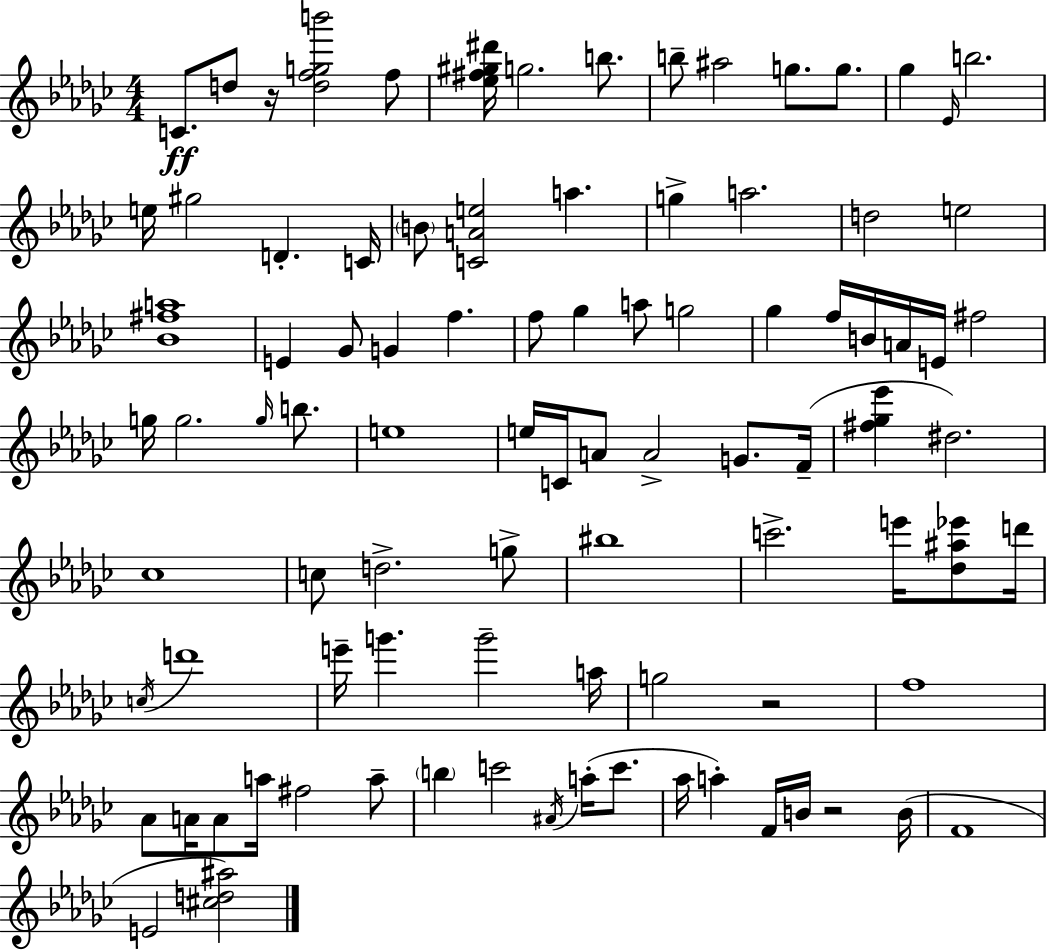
{
  \clef treble
  \numericTimeSignature
  \time 4/4
  \key ees \minor
  c'8.\ff d''8 r16 <d'' f'' g'' b'''>2 f''8 | <ees'' fis'' gis'' dis'''>16 g''2. b''8. | b''8-- ais''2 g''8. g''8. | ges''4 \grace { ees'16 } b''2. | \break e''16 gis''2 d'4.-. c'16 | \parenthesize b'8 <c' a' e''>2 a''4. | g''4-> a''2. | d''2 e''2 | \break <bes' fis'' a''>1 | e'4 ges'8 g'4 f''4. | f''8 ges''4 a''8 g''2 | ges''4 f''16 b'16 a'16 e'16 fis''2 | \break g''16 g''2. \grace { g''16 } b''8. | e''1 | e''16 c'16 a'8 a'2-> g'8. f'16--( | <fis'' ges'' ees'''>4 dis''2.) | \break ces''1 | c''8 d''2.-> g''8-> | bis''1 | c'''2.-> e'''16 <des'' ais'' ees'''>8 d'''16 | \break \acciaccatura { c''16 } d'''1 | e'''16-- g'''4. g'''2-- a''16 | g''2 r2 | f''1 | \break aes'8 a'16 a'8 a''16 fis''2 a''8-- | \parenthesize b''4 c'''2 \acciaccatura { ais'16 }( a''16-. c'''8. | aes''16 a''4-.) f'16 b'16 r2 b'16( | f'1 | \break e'2 <cis'' d'' ais''>2) | \bar "|."
}